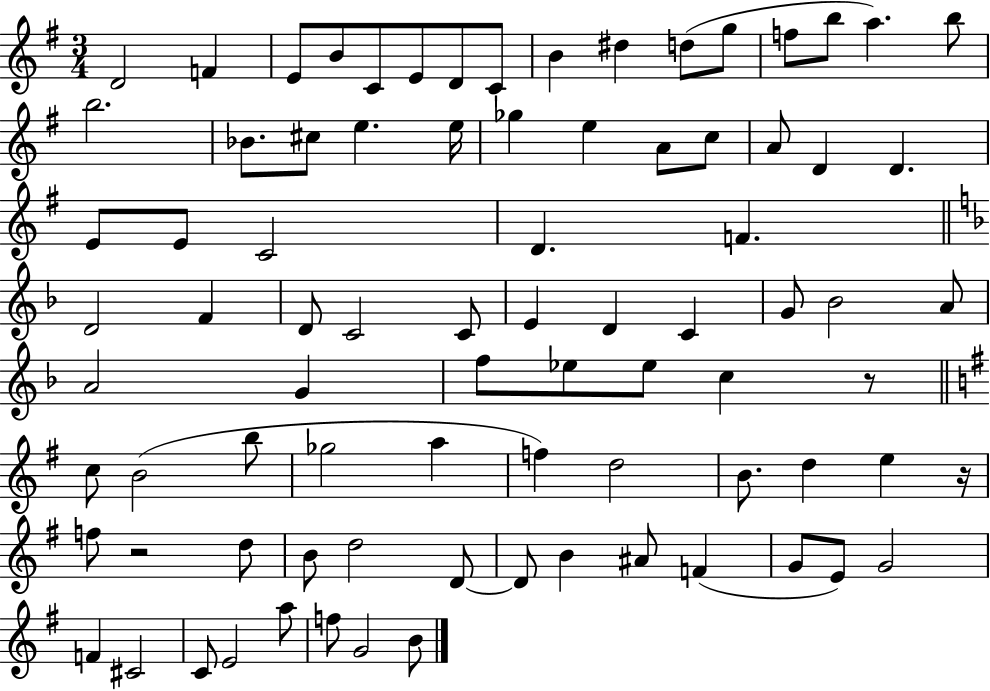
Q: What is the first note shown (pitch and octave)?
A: D4